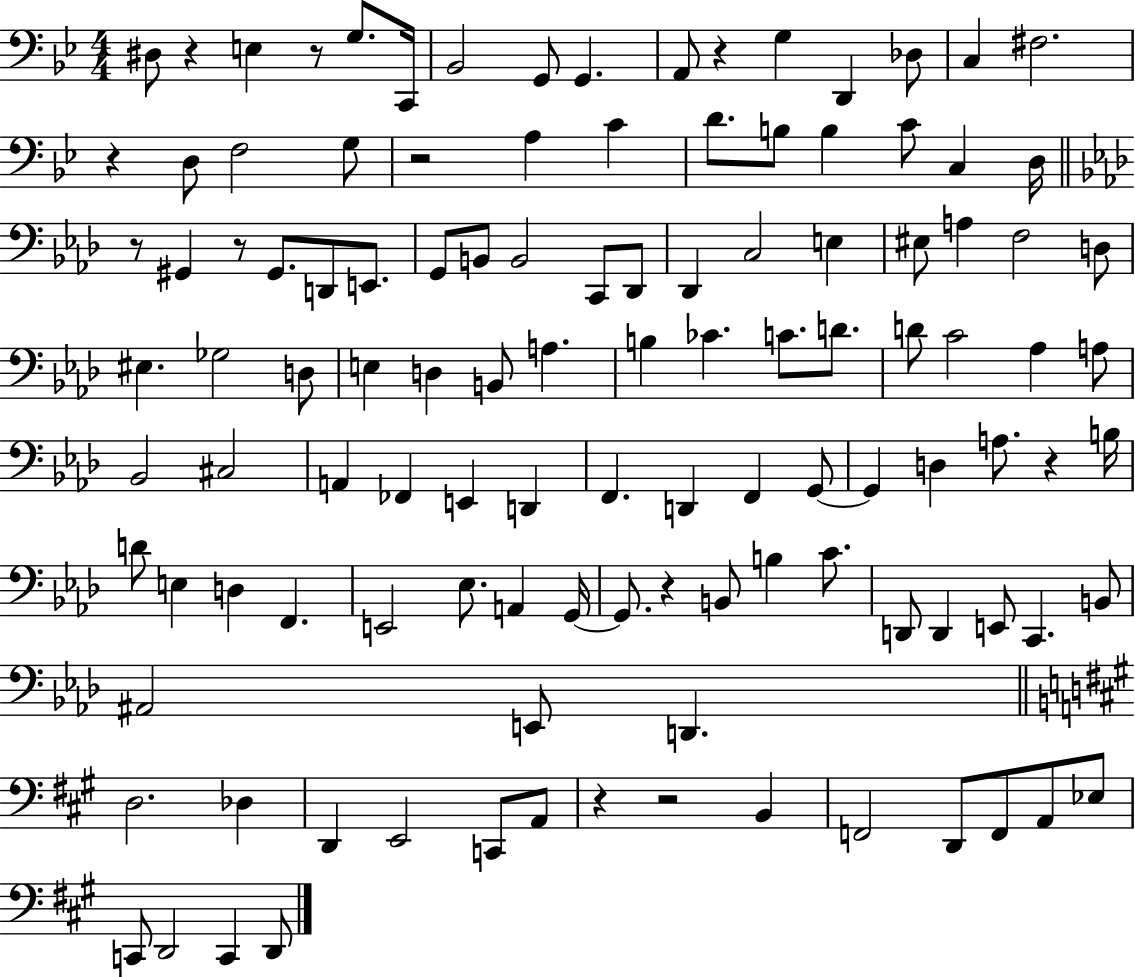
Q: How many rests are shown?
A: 11